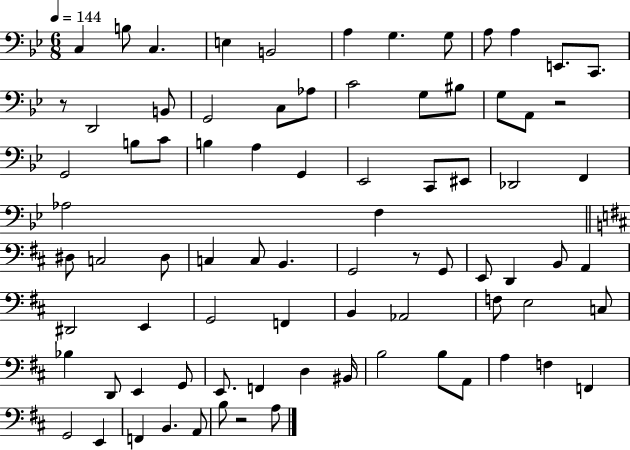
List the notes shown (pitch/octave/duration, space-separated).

C3/q B3/e C3/q. E3/q B2/h A3/q G3/q. G3/e A3/e A3/q E2/e. C2/e. R/e D2/h B2/e G2/h C3/e Ab3/e C4/h G3/e B#3/e G3/e A2/e R/h G2/h B3/e C4/e B3/q A3/q G2/q Eb2/h C2/e E#2/e Db2/h F2/q Ab3/h F3/q D#3/e C3/h D#3/e C3/q C3/e B2/q. G2/h R/e G2/e E2/e D2/q B2/e A2/q D#2/h E2/q G2/h F2/q B2/q Ab2/h F3/e E3/h C3/e Bb3/q D2/e E2/q G2/e E2/e. F2/q D3/q B#2/s B3/h B3/e A2/e A3/q F3/q F2/q G2/h E2/q F2/q B2/q. A2/e B3/e R/h A3/e